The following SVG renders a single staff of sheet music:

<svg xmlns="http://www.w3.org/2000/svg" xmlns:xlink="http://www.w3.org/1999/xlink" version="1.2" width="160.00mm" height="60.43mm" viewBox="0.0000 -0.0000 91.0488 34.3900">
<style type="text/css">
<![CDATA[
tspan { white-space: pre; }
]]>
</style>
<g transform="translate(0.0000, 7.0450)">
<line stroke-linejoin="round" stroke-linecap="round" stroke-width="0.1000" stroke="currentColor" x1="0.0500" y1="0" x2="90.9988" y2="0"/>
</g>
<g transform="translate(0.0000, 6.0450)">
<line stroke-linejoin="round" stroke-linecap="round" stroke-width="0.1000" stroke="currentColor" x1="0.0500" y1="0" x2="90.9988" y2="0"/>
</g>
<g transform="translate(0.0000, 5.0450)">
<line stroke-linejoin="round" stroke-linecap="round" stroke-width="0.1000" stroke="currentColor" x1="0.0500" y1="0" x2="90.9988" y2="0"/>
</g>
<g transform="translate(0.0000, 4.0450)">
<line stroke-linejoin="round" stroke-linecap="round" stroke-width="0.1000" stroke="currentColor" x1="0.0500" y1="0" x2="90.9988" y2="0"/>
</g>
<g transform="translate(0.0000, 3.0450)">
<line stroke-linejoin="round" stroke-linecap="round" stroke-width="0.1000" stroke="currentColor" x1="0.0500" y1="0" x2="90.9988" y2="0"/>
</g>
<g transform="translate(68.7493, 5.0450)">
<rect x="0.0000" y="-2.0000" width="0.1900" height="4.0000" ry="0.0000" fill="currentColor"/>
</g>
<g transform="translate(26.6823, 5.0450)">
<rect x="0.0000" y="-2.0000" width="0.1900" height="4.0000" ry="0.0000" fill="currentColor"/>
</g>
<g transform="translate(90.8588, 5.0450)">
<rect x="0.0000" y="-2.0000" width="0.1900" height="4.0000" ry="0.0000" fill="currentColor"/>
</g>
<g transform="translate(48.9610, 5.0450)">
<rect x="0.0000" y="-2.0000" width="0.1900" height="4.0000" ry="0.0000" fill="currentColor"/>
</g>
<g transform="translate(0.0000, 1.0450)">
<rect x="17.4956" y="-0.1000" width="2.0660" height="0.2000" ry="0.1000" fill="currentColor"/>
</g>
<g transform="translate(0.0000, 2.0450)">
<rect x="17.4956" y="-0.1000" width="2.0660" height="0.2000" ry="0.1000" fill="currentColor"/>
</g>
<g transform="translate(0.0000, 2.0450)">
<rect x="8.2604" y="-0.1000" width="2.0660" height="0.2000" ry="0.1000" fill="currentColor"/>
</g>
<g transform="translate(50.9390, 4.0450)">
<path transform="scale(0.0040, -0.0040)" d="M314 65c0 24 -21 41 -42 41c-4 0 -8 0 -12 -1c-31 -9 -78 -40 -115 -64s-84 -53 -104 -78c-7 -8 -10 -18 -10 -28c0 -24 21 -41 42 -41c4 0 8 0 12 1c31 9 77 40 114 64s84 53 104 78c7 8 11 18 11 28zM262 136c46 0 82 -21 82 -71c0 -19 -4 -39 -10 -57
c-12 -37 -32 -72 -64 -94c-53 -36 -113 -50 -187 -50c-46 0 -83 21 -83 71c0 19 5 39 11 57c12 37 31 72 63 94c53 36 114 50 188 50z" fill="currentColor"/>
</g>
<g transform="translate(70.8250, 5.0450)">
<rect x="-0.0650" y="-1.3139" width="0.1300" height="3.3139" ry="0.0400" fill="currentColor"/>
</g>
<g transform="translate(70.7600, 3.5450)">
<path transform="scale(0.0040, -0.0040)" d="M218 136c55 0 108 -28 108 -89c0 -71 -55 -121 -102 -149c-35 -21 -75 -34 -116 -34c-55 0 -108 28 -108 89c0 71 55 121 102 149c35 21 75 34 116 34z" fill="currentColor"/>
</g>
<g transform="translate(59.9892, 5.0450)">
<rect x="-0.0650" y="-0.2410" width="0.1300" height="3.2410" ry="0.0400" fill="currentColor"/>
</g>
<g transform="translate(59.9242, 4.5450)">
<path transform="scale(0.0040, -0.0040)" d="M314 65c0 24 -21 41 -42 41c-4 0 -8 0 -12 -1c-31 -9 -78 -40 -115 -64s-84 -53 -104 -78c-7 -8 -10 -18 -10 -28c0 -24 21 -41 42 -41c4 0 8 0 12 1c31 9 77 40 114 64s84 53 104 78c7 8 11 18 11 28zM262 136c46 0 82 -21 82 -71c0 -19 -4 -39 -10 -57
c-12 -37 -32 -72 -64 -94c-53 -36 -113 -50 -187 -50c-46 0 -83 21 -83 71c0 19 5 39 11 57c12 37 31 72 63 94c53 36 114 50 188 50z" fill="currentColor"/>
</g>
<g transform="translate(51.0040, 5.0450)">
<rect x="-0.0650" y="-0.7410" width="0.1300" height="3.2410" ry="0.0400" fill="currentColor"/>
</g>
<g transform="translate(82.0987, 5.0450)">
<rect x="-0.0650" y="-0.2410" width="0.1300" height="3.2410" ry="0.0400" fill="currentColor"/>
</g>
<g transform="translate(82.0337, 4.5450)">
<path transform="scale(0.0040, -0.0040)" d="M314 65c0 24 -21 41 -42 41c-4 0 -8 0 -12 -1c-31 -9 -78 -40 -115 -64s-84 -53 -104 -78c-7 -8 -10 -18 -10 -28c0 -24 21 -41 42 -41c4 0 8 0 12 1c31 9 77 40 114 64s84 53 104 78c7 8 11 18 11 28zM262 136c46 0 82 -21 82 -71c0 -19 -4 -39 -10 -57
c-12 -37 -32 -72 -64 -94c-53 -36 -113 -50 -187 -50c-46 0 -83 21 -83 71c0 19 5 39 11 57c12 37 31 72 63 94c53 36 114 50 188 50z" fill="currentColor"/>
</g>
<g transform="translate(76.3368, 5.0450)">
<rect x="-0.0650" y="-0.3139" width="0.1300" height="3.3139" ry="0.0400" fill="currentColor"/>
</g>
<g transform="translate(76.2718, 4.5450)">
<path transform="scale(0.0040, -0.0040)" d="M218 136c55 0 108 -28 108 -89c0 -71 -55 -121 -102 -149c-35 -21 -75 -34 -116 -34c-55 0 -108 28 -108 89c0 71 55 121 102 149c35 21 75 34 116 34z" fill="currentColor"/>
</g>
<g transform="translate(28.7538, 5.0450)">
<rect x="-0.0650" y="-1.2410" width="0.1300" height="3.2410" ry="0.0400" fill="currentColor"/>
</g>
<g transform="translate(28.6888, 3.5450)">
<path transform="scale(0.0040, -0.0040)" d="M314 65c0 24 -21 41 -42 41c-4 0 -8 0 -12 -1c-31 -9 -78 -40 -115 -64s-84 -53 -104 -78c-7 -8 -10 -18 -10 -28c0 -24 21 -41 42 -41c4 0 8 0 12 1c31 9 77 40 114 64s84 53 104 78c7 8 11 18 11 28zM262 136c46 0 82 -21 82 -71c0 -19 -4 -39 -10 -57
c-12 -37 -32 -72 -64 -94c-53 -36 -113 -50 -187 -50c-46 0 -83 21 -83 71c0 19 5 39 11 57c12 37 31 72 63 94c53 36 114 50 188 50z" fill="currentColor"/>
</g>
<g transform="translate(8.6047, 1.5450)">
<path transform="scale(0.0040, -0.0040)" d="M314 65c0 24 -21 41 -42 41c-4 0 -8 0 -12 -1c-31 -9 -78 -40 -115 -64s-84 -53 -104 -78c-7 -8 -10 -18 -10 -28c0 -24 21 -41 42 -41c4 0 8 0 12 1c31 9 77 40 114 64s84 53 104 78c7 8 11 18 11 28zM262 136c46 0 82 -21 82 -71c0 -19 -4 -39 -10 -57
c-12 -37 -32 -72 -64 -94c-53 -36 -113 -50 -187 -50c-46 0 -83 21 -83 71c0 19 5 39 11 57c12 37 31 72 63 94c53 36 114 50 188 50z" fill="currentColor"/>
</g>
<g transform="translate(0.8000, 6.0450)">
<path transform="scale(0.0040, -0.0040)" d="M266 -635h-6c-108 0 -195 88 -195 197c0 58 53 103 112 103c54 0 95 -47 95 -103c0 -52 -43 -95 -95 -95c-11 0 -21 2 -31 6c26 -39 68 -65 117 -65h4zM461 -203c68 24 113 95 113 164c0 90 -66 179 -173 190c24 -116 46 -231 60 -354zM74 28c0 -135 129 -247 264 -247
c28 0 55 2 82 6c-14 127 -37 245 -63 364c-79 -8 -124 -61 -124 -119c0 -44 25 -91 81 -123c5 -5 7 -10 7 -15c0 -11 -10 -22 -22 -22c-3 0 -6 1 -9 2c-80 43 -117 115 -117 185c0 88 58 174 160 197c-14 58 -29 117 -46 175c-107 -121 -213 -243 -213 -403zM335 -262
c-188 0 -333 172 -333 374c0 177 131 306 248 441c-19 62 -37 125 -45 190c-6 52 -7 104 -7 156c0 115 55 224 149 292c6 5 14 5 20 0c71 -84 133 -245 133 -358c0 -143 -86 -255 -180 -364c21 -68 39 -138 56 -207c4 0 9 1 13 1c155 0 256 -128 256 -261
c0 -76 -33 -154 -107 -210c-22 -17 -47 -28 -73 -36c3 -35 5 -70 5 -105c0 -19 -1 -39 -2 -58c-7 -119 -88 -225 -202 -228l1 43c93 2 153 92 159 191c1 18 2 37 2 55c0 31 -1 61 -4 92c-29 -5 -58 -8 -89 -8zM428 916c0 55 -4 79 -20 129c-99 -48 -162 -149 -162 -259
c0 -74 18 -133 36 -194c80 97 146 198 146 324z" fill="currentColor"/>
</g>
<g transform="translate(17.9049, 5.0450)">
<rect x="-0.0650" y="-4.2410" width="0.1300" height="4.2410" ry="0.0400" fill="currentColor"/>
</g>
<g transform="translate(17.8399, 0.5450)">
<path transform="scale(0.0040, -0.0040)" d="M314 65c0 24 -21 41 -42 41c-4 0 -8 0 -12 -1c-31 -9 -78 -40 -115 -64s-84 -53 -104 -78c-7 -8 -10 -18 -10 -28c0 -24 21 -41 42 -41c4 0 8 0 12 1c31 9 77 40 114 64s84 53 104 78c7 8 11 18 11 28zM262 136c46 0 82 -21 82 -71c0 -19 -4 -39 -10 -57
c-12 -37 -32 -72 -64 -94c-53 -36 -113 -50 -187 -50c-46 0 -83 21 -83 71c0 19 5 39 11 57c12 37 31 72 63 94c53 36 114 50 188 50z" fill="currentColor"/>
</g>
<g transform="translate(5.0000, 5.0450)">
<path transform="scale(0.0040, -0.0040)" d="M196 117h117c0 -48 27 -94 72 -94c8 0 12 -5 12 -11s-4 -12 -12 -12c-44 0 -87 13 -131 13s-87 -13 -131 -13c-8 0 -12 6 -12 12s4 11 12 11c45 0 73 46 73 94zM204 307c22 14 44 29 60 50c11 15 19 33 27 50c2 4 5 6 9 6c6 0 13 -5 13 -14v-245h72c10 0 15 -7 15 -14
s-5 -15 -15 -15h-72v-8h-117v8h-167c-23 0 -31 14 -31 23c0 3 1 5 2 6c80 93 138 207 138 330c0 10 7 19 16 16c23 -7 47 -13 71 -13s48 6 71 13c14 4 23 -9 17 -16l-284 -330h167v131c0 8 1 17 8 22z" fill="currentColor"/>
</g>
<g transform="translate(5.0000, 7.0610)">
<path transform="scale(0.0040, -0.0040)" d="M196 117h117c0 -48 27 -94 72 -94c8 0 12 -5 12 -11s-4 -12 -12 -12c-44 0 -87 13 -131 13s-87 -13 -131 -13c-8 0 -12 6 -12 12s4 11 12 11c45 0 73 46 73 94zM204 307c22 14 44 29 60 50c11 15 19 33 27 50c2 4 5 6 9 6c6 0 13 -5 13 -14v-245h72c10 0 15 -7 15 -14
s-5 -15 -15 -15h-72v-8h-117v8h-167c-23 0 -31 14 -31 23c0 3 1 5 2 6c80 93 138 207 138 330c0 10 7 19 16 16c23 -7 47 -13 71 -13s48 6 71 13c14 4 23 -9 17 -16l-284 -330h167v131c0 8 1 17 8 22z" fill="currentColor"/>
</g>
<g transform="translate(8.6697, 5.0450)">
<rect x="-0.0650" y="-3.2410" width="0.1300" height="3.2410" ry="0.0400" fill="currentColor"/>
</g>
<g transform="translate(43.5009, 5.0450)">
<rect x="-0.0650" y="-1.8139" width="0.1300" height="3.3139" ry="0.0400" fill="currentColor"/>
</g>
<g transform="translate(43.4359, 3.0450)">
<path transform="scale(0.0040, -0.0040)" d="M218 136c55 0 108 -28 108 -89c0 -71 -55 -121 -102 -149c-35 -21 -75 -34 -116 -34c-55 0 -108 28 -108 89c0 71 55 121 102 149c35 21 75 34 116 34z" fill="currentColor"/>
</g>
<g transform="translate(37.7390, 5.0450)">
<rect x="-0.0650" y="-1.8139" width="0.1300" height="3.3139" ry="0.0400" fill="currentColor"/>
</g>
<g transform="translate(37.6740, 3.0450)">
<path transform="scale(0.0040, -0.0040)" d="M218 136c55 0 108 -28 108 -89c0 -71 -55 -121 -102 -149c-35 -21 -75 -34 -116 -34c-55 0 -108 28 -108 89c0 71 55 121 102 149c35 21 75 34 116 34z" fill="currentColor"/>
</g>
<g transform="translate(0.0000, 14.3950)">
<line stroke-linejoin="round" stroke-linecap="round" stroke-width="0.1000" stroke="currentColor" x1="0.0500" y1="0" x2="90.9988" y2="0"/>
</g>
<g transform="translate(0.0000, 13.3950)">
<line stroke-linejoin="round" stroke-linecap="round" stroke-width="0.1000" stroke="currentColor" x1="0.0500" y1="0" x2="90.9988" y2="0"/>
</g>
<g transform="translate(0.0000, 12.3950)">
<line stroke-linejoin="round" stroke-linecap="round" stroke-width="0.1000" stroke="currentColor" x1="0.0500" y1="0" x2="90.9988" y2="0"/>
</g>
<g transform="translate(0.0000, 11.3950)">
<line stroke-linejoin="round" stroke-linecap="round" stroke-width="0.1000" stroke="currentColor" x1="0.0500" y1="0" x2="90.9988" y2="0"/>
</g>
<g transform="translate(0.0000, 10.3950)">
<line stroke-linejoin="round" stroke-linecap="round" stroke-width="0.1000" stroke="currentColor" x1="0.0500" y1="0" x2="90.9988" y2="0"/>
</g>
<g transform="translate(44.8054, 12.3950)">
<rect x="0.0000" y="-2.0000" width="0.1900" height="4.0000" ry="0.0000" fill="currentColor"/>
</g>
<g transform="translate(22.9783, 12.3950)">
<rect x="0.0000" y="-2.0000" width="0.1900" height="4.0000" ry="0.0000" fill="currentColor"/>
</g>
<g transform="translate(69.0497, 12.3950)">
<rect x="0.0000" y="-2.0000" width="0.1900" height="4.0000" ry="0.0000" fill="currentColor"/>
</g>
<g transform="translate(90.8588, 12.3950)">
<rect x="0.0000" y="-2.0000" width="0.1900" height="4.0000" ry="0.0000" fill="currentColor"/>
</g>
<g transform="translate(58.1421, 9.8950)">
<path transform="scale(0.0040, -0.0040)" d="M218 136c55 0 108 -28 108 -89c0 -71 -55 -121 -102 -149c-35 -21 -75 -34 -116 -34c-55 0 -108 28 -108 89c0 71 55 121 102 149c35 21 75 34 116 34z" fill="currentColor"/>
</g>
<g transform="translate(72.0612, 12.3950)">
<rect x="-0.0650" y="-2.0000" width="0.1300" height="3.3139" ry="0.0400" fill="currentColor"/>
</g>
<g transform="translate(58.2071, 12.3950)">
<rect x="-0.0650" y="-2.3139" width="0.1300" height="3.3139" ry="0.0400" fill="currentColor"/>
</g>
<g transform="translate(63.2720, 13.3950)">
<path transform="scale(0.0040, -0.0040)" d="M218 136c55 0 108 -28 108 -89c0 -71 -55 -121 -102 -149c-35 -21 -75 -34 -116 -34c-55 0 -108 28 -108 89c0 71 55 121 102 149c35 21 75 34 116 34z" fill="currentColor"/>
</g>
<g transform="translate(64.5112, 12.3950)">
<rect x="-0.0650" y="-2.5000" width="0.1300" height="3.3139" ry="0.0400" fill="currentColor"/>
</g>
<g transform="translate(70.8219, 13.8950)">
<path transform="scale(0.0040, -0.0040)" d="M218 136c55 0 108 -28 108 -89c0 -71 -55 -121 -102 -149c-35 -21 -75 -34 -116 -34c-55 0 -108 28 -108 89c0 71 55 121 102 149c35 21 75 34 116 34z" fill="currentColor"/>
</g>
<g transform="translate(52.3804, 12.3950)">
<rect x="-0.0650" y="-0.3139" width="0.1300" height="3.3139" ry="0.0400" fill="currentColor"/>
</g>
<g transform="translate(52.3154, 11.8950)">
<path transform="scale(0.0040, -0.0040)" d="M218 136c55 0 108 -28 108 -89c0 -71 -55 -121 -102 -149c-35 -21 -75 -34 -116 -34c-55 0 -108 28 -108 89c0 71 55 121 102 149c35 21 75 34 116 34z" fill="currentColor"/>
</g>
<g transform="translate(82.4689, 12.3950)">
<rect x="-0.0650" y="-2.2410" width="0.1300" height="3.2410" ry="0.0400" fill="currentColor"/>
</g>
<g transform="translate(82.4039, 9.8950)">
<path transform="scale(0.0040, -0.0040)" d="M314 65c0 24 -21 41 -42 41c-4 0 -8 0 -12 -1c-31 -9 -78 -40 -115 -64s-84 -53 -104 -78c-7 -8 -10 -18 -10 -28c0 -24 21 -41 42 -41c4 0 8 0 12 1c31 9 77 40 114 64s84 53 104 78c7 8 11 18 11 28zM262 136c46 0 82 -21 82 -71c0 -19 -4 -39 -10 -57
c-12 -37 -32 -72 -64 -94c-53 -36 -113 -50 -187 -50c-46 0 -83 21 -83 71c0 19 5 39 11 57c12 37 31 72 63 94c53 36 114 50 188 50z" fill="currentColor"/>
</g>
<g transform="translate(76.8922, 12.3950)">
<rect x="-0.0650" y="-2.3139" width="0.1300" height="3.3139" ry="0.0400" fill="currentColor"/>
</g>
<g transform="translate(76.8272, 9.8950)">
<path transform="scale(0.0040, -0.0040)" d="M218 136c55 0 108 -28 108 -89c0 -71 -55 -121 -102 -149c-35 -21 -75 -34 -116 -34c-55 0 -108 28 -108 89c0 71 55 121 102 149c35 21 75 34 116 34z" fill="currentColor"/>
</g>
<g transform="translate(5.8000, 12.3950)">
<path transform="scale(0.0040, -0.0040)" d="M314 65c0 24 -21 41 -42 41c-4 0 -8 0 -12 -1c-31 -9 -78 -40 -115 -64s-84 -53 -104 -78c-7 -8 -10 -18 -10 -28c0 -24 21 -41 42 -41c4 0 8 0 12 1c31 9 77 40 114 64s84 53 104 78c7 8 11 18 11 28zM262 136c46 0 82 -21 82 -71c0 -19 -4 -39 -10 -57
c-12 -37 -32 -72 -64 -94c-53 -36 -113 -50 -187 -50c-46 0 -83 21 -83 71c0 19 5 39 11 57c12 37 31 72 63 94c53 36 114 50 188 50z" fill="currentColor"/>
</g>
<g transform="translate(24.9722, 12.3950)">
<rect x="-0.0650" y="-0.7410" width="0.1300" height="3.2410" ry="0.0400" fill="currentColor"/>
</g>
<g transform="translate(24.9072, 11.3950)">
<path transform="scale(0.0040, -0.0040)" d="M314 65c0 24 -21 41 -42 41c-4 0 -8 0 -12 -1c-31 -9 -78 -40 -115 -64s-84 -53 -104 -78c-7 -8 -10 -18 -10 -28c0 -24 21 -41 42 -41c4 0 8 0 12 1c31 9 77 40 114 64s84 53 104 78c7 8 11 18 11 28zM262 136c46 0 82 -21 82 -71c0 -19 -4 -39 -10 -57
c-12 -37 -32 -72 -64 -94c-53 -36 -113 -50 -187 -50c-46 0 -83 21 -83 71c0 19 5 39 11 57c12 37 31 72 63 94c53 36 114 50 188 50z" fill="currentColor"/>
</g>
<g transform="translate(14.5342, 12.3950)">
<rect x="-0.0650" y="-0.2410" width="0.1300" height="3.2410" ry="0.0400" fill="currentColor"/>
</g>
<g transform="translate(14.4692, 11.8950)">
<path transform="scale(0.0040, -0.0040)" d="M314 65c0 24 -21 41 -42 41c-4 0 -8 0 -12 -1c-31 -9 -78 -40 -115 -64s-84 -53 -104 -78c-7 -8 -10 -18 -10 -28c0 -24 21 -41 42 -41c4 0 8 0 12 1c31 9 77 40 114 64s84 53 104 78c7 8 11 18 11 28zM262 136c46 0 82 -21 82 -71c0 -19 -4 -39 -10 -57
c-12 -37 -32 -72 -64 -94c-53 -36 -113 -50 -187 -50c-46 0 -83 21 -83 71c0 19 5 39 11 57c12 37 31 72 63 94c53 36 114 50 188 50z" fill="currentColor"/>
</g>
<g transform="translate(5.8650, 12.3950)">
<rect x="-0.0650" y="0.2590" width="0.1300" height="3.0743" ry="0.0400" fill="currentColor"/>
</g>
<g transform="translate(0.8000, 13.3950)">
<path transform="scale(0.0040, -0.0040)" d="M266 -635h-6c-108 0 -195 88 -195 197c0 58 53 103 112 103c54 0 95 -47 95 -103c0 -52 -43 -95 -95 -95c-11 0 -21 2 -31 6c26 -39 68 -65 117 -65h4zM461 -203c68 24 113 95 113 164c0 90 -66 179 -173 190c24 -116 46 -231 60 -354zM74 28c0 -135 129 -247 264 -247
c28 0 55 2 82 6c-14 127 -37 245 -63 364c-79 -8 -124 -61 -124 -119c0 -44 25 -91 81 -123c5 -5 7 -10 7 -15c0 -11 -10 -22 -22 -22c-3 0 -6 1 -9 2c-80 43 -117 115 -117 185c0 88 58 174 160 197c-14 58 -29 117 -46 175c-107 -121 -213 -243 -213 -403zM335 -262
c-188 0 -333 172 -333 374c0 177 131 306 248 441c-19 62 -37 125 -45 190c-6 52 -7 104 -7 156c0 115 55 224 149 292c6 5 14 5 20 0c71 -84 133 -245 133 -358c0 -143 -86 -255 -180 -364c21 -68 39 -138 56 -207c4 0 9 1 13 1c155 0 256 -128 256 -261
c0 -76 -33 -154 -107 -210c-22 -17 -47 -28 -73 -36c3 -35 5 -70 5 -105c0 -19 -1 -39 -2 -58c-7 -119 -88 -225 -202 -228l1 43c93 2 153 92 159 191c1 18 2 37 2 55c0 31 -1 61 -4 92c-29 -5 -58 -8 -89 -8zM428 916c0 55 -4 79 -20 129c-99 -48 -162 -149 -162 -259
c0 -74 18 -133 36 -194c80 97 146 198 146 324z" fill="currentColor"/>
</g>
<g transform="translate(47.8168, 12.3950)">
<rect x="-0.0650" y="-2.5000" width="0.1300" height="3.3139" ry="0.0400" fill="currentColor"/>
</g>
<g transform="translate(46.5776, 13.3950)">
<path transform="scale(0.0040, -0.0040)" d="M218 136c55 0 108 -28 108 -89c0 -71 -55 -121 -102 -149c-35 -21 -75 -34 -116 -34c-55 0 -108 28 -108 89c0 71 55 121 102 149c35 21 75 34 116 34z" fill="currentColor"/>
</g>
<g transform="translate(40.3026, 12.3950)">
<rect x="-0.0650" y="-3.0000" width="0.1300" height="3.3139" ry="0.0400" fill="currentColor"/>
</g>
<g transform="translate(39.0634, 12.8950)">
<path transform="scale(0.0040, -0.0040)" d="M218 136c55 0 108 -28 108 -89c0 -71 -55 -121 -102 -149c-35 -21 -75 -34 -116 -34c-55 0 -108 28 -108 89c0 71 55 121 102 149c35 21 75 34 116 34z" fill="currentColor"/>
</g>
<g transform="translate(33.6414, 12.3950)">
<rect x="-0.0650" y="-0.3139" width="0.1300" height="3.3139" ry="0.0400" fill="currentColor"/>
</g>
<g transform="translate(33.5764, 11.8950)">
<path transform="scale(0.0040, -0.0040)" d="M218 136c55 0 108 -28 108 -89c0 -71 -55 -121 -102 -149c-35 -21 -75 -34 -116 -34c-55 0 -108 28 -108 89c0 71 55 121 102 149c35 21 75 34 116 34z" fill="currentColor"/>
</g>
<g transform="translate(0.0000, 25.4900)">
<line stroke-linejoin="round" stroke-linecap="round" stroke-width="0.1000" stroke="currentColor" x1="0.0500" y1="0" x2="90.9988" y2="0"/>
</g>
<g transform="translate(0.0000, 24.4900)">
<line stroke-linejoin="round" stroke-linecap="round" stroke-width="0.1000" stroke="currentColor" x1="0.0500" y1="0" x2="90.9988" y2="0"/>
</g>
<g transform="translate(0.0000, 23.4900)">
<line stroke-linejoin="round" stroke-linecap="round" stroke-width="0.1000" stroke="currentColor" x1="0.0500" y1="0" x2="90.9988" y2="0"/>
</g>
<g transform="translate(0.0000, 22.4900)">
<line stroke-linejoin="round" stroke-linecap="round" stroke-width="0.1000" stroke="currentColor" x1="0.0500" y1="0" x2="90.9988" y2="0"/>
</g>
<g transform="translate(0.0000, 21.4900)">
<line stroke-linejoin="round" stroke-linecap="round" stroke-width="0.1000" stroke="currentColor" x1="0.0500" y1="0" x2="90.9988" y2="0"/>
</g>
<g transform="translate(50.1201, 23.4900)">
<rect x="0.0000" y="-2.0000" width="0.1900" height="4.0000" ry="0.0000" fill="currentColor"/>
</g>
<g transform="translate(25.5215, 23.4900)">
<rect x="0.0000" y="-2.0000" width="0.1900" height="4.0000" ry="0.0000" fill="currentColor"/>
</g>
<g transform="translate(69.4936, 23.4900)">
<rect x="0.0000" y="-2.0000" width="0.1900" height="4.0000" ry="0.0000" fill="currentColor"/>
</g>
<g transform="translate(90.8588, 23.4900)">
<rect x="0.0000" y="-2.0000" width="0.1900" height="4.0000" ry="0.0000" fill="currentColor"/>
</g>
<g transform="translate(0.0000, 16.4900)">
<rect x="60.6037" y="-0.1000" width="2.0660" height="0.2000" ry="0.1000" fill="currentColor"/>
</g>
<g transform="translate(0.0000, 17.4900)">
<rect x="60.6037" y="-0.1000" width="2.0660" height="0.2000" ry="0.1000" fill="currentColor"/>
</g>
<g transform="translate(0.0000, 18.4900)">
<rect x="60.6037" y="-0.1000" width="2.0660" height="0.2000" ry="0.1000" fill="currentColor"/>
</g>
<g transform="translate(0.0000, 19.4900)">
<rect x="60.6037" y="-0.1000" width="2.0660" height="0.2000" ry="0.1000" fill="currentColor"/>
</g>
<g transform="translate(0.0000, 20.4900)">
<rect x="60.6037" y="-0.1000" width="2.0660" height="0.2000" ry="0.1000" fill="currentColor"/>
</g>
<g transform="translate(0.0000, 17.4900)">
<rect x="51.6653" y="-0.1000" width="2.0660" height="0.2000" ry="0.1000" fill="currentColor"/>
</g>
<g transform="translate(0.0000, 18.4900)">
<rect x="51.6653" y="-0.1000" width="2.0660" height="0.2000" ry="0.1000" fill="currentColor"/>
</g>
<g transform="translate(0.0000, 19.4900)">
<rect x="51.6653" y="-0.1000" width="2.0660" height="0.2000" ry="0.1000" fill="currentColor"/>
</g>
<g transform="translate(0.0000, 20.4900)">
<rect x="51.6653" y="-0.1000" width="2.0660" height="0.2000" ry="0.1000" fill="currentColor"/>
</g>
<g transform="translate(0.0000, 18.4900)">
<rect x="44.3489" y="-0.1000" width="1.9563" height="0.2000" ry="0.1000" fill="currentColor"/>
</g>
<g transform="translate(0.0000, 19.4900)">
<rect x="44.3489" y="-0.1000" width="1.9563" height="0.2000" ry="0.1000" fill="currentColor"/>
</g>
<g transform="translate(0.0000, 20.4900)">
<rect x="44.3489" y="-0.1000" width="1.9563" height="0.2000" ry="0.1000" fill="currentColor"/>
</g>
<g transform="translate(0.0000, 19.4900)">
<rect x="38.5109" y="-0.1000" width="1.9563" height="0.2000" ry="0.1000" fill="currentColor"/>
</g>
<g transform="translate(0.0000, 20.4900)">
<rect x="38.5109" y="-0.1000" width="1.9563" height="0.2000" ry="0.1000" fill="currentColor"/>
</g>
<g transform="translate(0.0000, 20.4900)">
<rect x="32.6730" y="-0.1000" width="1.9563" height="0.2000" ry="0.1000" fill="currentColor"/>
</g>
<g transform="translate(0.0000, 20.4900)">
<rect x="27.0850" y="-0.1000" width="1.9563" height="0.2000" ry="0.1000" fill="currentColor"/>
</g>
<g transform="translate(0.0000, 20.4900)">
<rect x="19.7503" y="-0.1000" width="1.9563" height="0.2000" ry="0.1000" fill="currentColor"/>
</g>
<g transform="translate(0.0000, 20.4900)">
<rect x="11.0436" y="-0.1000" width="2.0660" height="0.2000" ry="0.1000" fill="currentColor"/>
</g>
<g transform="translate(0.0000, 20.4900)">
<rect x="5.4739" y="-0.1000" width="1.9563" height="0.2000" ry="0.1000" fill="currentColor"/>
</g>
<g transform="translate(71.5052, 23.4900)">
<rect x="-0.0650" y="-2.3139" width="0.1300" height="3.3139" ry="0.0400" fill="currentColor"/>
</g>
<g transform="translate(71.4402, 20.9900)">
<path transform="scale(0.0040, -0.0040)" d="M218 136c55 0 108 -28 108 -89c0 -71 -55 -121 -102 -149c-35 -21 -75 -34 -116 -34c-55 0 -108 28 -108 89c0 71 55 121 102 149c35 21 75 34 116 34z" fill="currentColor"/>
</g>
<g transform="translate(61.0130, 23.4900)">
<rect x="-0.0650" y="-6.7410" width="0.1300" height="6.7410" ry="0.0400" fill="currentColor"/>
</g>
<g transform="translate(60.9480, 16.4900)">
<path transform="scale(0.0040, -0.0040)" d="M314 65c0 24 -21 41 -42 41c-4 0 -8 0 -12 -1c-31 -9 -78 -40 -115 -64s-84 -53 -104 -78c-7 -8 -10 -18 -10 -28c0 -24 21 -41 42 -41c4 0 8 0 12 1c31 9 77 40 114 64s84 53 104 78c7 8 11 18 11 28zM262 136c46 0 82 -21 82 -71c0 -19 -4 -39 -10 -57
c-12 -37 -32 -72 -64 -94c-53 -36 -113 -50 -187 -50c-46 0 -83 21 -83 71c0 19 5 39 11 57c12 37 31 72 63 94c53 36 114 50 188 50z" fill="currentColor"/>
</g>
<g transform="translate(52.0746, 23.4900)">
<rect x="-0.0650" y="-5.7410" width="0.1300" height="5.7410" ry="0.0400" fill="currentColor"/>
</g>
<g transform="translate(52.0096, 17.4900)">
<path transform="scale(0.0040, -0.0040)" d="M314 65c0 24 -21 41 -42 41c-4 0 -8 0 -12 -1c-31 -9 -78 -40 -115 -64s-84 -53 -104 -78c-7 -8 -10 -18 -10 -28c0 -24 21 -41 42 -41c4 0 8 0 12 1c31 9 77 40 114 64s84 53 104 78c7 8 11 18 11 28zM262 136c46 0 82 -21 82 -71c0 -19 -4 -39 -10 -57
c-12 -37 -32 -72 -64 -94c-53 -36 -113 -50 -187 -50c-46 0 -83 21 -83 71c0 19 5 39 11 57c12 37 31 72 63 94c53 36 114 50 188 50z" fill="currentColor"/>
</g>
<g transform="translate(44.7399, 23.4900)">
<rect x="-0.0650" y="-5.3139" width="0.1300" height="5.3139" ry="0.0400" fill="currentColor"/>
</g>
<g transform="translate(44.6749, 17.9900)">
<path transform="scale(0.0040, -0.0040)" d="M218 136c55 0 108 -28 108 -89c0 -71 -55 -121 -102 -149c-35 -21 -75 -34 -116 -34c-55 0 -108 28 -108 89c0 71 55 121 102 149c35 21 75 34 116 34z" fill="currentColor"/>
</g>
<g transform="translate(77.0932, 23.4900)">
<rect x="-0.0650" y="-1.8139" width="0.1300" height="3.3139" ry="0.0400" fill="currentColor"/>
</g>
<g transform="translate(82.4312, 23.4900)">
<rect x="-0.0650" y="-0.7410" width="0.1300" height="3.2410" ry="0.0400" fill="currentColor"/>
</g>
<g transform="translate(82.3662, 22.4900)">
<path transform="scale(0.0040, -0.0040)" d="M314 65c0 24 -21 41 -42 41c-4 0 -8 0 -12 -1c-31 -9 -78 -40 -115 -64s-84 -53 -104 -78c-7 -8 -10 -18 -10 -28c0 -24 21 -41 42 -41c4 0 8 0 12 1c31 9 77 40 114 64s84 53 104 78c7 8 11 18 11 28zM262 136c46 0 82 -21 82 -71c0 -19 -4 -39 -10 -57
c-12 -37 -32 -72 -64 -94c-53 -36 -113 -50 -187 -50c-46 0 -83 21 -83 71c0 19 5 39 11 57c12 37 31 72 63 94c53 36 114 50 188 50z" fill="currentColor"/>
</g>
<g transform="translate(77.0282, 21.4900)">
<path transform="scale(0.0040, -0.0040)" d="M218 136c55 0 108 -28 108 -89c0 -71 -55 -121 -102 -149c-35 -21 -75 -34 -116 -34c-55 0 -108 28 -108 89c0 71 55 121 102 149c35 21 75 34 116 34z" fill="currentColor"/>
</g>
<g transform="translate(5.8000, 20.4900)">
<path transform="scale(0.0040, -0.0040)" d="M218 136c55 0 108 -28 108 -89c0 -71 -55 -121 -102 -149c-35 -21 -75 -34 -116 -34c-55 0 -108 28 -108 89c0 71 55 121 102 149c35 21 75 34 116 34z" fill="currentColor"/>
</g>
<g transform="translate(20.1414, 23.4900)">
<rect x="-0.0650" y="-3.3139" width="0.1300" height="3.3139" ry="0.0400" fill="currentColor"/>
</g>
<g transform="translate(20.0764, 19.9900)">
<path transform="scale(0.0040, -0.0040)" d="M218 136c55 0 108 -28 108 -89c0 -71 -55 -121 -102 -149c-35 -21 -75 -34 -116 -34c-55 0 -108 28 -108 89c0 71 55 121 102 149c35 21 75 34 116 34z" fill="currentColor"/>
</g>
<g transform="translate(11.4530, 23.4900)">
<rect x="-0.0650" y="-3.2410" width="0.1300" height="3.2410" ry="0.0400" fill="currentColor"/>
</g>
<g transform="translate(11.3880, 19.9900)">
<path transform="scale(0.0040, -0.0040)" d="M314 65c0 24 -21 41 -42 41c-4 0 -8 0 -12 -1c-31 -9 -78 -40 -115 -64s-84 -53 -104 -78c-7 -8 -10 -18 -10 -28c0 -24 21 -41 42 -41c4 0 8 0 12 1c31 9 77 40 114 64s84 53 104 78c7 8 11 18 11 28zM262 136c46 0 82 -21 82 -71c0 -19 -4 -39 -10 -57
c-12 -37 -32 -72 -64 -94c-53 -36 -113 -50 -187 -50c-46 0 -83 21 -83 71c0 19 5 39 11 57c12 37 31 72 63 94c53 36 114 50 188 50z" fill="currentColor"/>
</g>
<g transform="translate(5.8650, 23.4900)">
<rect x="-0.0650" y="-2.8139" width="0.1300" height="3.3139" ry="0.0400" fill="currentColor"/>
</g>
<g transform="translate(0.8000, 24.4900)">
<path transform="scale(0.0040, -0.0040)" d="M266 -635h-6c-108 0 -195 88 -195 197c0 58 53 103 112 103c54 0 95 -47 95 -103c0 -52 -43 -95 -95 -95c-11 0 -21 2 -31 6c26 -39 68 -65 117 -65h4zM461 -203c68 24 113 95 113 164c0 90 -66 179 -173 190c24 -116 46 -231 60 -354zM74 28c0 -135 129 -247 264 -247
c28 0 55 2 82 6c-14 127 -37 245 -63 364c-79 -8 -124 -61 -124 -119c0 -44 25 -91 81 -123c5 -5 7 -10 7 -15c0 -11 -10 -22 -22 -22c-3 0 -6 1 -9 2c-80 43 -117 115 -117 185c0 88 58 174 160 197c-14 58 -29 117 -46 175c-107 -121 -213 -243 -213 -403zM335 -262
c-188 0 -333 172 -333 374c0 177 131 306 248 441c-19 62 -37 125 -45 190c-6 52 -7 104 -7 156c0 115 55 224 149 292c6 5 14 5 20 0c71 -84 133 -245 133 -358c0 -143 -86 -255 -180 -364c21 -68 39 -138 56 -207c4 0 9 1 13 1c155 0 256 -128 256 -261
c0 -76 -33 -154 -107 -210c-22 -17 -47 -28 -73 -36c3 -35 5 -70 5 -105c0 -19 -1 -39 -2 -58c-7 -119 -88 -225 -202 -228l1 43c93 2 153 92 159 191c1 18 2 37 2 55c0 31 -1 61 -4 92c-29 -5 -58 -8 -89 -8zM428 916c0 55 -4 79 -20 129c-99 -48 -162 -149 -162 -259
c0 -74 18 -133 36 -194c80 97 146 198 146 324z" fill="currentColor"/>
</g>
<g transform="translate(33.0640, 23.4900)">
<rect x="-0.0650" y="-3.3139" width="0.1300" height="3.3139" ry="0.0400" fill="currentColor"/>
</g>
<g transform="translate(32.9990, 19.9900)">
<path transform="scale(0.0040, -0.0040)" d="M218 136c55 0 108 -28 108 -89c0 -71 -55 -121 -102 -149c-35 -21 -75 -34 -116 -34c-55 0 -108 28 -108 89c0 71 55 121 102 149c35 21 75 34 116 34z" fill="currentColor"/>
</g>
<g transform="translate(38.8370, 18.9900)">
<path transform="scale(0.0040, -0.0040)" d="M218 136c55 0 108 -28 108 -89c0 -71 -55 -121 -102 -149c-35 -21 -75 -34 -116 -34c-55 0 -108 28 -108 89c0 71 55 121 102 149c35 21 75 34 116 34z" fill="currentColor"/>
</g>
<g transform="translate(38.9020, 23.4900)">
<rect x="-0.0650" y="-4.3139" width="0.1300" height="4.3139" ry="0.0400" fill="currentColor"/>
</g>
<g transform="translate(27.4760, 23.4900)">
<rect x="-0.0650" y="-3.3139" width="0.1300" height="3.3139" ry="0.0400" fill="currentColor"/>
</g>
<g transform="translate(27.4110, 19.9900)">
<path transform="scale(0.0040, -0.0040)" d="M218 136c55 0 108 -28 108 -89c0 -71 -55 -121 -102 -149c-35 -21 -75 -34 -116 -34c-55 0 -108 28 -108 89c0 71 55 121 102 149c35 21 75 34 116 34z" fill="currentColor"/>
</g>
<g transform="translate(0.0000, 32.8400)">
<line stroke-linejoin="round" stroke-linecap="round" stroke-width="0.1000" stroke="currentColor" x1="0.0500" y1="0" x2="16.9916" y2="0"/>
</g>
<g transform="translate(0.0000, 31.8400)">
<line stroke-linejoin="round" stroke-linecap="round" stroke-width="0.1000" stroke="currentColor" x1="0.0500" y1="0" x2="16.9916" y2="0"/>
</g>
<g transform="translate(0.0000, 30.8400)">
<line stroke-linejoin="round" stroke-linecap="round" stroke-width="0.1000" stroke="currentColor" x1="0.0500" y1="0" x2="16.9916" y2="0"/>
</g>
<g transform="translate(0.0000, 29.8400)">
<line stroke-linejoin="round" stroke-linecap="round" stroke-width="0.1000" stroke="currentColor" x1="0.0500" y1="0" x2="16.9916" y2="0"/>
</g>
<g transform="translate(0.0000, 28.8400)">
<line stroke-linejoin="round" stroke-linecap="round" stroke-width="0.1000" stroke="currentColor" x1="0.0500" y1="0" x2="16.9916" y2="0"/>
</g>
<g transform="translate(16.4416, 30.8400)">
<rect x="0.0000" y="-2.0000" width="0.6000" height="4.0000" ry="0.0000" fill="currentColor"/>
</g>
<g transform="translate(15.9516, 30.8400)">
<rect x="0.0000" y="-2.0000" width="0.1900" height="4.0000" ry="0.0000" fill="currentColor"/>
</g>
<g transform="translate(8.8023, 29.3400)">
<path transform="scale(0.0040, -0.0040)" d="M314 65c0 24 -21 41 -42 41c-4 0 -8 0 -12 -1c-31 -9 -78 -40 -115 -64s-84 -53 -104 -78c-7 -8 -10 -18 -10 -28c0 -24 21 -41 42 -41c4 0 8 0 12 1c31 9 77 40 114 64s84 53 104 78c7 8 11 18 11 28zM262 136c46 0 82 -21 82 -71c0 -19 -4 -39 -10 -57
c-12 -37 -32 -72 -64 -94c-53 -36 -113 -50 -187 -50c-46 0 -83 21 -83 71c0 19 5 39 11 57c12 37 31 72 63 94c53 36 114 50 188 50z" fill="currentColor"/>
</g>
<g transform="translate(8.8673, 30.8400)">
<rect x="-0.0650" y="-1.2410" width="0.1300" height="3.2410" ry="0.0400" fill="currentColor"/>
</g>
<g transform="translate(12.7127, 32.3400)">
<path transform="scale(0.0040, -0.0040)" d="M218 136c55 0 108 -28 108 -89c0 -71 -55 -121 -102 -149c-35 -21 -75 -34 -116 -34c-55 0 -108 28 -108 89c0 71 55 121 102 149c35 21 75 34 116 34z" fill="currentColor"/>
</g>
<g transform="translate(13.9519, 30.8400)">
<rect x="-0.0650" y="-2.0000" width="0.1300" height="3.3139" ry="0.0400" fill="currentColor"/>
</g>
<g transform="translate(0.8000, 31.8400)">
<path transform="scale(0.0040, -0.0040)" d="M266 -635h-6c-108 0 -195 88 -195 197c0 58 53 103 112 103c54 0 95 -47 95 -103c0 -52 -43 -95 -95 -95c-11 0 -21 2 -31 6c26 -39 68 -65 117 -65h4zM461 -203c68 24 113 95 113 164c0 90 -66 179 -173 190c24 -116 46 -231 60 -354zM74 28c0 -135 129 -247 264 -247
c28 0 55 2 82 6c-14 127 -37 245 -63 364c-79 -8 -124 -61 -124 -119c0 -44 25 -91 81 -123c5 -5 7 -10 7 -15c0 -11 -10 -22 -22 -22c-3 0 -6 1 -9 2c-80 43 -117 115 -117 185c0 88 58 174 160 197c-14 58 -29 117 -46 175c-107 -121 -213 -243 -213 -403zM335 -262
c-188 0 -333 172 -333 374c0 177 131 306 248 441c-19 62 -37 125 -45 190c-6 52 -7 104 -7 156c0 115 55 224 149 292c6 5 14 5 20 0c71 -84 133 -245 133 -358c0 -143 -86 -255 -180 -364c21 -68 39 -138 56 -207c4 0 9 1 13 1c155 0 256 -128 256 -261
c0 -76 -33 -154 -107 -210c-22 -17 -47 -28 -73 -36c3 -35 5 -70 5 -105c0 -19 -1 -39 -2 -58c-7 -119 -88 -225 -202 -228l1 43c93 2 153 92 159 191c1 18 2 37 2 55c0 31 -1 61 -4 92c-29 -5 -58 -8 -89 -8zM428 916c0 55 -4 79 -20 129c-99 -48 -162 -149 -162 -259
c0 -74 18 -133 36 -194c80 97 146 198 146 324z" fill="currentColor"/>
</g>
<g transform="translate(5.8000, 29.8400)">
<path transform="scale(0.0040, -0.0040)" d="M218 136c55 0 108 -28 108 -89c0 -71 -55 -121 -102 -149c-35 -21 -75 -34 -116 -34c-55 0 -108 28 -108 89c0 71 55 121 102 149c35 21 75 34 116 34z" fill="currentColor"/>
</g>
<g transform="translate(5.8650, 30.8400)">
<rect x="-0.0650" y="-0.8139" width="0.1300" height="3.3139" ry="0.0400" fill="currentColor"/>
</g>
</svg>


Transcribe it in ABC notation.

X:1
T:
M:4/4
L:1/8
K:C
b4 d'4 | e4 f2 f2 | d4 c4 | e2 c2 c4 |
B4 c4 | d4 c2 A2 | G2 c2 g2 G2 | F2 g2 g4 |
a2 b4 b2 | b2 b2 d'2 f'2 | g'4 b'4 | g2 f2 d4 |
d2 e4 F2 |]